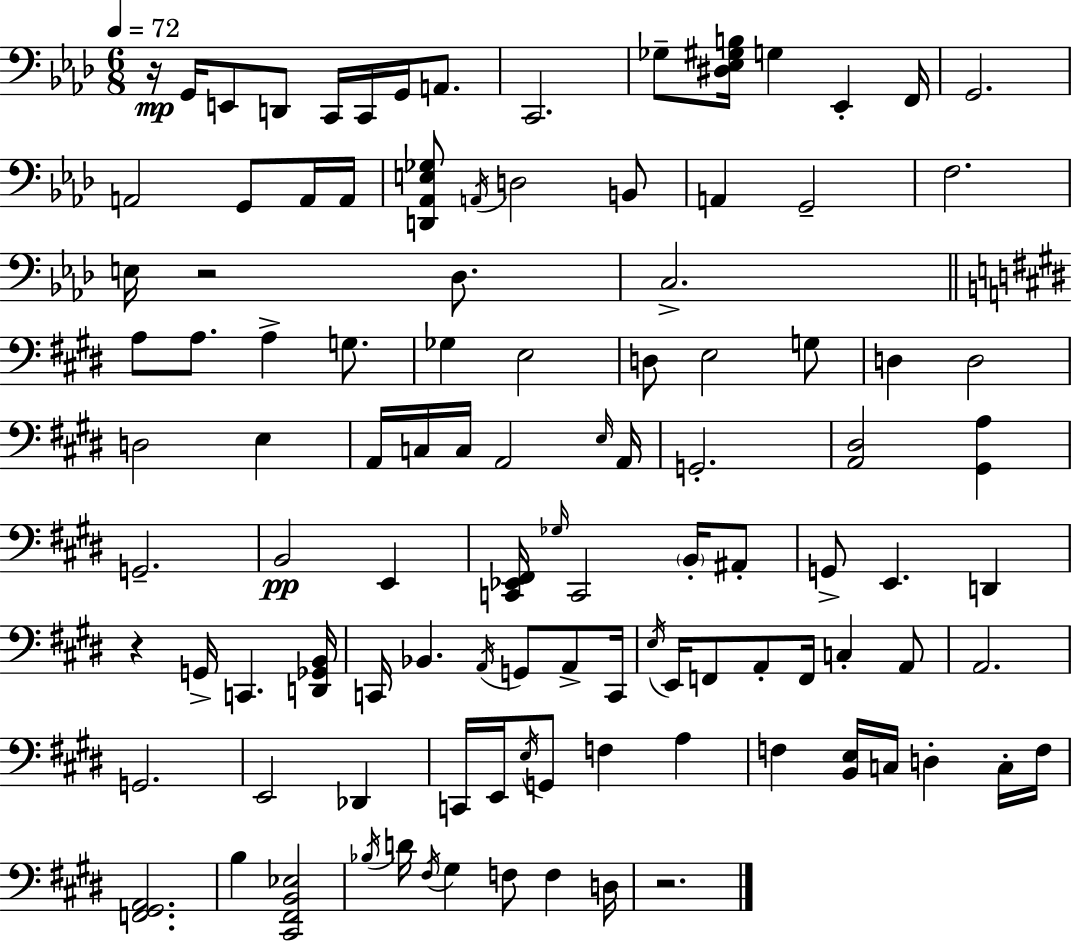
R/s G2/s E2/e D2/e C2/s C2/s G2/s A2/e. C2/h. Gb3/e [D#3,Eb3,G#3,B3]/s G3/q Eb2/q F2/s G2/h. A2/h G2/e A2/s A2/s [D2,Ab2,E3,Gb3]/e {A2/s} D3/h B2/e A2/q G2/h F3/h. E3/s R/h Db3/e. C3/h. A3/e A3/e. A3/q G3/e. Gb3/q E3/h D3/e E3/h G3/e D3/q D3/h D3/h E3/q A2/s C3/s C3/s A2/h {E3/s} A2/s G2/h. [A2,D#3]/h [G#2,A3]/q G2/h. B2/h E2/q [C2,Eb2,F#2]/s {Gb3/s} C2/h B2/s A#2/e G2/e E2/q. D2/q R/q G2/s C2/q. [D2,Gb2,B2]/s C2/s Bb2/q. {A2/s} G2/e A2/e C2/s {E3/s} E2/s F2/e A2/e F2/s C3/q A2/e A2/h. G2/h. E2/h Db2/q C2/s E2/s {E3/s} G2/e F3/q A3/q F3/q [B2,E3]/s C3/s D3/q C3/s F3/s [F2,G#2,A2]/h. B3/q [C#2,F#2,B2,Eb3]/h {Bb3/s} D4/s {F#3/s} G#3/q F3/e F3/q D3/s R/h.